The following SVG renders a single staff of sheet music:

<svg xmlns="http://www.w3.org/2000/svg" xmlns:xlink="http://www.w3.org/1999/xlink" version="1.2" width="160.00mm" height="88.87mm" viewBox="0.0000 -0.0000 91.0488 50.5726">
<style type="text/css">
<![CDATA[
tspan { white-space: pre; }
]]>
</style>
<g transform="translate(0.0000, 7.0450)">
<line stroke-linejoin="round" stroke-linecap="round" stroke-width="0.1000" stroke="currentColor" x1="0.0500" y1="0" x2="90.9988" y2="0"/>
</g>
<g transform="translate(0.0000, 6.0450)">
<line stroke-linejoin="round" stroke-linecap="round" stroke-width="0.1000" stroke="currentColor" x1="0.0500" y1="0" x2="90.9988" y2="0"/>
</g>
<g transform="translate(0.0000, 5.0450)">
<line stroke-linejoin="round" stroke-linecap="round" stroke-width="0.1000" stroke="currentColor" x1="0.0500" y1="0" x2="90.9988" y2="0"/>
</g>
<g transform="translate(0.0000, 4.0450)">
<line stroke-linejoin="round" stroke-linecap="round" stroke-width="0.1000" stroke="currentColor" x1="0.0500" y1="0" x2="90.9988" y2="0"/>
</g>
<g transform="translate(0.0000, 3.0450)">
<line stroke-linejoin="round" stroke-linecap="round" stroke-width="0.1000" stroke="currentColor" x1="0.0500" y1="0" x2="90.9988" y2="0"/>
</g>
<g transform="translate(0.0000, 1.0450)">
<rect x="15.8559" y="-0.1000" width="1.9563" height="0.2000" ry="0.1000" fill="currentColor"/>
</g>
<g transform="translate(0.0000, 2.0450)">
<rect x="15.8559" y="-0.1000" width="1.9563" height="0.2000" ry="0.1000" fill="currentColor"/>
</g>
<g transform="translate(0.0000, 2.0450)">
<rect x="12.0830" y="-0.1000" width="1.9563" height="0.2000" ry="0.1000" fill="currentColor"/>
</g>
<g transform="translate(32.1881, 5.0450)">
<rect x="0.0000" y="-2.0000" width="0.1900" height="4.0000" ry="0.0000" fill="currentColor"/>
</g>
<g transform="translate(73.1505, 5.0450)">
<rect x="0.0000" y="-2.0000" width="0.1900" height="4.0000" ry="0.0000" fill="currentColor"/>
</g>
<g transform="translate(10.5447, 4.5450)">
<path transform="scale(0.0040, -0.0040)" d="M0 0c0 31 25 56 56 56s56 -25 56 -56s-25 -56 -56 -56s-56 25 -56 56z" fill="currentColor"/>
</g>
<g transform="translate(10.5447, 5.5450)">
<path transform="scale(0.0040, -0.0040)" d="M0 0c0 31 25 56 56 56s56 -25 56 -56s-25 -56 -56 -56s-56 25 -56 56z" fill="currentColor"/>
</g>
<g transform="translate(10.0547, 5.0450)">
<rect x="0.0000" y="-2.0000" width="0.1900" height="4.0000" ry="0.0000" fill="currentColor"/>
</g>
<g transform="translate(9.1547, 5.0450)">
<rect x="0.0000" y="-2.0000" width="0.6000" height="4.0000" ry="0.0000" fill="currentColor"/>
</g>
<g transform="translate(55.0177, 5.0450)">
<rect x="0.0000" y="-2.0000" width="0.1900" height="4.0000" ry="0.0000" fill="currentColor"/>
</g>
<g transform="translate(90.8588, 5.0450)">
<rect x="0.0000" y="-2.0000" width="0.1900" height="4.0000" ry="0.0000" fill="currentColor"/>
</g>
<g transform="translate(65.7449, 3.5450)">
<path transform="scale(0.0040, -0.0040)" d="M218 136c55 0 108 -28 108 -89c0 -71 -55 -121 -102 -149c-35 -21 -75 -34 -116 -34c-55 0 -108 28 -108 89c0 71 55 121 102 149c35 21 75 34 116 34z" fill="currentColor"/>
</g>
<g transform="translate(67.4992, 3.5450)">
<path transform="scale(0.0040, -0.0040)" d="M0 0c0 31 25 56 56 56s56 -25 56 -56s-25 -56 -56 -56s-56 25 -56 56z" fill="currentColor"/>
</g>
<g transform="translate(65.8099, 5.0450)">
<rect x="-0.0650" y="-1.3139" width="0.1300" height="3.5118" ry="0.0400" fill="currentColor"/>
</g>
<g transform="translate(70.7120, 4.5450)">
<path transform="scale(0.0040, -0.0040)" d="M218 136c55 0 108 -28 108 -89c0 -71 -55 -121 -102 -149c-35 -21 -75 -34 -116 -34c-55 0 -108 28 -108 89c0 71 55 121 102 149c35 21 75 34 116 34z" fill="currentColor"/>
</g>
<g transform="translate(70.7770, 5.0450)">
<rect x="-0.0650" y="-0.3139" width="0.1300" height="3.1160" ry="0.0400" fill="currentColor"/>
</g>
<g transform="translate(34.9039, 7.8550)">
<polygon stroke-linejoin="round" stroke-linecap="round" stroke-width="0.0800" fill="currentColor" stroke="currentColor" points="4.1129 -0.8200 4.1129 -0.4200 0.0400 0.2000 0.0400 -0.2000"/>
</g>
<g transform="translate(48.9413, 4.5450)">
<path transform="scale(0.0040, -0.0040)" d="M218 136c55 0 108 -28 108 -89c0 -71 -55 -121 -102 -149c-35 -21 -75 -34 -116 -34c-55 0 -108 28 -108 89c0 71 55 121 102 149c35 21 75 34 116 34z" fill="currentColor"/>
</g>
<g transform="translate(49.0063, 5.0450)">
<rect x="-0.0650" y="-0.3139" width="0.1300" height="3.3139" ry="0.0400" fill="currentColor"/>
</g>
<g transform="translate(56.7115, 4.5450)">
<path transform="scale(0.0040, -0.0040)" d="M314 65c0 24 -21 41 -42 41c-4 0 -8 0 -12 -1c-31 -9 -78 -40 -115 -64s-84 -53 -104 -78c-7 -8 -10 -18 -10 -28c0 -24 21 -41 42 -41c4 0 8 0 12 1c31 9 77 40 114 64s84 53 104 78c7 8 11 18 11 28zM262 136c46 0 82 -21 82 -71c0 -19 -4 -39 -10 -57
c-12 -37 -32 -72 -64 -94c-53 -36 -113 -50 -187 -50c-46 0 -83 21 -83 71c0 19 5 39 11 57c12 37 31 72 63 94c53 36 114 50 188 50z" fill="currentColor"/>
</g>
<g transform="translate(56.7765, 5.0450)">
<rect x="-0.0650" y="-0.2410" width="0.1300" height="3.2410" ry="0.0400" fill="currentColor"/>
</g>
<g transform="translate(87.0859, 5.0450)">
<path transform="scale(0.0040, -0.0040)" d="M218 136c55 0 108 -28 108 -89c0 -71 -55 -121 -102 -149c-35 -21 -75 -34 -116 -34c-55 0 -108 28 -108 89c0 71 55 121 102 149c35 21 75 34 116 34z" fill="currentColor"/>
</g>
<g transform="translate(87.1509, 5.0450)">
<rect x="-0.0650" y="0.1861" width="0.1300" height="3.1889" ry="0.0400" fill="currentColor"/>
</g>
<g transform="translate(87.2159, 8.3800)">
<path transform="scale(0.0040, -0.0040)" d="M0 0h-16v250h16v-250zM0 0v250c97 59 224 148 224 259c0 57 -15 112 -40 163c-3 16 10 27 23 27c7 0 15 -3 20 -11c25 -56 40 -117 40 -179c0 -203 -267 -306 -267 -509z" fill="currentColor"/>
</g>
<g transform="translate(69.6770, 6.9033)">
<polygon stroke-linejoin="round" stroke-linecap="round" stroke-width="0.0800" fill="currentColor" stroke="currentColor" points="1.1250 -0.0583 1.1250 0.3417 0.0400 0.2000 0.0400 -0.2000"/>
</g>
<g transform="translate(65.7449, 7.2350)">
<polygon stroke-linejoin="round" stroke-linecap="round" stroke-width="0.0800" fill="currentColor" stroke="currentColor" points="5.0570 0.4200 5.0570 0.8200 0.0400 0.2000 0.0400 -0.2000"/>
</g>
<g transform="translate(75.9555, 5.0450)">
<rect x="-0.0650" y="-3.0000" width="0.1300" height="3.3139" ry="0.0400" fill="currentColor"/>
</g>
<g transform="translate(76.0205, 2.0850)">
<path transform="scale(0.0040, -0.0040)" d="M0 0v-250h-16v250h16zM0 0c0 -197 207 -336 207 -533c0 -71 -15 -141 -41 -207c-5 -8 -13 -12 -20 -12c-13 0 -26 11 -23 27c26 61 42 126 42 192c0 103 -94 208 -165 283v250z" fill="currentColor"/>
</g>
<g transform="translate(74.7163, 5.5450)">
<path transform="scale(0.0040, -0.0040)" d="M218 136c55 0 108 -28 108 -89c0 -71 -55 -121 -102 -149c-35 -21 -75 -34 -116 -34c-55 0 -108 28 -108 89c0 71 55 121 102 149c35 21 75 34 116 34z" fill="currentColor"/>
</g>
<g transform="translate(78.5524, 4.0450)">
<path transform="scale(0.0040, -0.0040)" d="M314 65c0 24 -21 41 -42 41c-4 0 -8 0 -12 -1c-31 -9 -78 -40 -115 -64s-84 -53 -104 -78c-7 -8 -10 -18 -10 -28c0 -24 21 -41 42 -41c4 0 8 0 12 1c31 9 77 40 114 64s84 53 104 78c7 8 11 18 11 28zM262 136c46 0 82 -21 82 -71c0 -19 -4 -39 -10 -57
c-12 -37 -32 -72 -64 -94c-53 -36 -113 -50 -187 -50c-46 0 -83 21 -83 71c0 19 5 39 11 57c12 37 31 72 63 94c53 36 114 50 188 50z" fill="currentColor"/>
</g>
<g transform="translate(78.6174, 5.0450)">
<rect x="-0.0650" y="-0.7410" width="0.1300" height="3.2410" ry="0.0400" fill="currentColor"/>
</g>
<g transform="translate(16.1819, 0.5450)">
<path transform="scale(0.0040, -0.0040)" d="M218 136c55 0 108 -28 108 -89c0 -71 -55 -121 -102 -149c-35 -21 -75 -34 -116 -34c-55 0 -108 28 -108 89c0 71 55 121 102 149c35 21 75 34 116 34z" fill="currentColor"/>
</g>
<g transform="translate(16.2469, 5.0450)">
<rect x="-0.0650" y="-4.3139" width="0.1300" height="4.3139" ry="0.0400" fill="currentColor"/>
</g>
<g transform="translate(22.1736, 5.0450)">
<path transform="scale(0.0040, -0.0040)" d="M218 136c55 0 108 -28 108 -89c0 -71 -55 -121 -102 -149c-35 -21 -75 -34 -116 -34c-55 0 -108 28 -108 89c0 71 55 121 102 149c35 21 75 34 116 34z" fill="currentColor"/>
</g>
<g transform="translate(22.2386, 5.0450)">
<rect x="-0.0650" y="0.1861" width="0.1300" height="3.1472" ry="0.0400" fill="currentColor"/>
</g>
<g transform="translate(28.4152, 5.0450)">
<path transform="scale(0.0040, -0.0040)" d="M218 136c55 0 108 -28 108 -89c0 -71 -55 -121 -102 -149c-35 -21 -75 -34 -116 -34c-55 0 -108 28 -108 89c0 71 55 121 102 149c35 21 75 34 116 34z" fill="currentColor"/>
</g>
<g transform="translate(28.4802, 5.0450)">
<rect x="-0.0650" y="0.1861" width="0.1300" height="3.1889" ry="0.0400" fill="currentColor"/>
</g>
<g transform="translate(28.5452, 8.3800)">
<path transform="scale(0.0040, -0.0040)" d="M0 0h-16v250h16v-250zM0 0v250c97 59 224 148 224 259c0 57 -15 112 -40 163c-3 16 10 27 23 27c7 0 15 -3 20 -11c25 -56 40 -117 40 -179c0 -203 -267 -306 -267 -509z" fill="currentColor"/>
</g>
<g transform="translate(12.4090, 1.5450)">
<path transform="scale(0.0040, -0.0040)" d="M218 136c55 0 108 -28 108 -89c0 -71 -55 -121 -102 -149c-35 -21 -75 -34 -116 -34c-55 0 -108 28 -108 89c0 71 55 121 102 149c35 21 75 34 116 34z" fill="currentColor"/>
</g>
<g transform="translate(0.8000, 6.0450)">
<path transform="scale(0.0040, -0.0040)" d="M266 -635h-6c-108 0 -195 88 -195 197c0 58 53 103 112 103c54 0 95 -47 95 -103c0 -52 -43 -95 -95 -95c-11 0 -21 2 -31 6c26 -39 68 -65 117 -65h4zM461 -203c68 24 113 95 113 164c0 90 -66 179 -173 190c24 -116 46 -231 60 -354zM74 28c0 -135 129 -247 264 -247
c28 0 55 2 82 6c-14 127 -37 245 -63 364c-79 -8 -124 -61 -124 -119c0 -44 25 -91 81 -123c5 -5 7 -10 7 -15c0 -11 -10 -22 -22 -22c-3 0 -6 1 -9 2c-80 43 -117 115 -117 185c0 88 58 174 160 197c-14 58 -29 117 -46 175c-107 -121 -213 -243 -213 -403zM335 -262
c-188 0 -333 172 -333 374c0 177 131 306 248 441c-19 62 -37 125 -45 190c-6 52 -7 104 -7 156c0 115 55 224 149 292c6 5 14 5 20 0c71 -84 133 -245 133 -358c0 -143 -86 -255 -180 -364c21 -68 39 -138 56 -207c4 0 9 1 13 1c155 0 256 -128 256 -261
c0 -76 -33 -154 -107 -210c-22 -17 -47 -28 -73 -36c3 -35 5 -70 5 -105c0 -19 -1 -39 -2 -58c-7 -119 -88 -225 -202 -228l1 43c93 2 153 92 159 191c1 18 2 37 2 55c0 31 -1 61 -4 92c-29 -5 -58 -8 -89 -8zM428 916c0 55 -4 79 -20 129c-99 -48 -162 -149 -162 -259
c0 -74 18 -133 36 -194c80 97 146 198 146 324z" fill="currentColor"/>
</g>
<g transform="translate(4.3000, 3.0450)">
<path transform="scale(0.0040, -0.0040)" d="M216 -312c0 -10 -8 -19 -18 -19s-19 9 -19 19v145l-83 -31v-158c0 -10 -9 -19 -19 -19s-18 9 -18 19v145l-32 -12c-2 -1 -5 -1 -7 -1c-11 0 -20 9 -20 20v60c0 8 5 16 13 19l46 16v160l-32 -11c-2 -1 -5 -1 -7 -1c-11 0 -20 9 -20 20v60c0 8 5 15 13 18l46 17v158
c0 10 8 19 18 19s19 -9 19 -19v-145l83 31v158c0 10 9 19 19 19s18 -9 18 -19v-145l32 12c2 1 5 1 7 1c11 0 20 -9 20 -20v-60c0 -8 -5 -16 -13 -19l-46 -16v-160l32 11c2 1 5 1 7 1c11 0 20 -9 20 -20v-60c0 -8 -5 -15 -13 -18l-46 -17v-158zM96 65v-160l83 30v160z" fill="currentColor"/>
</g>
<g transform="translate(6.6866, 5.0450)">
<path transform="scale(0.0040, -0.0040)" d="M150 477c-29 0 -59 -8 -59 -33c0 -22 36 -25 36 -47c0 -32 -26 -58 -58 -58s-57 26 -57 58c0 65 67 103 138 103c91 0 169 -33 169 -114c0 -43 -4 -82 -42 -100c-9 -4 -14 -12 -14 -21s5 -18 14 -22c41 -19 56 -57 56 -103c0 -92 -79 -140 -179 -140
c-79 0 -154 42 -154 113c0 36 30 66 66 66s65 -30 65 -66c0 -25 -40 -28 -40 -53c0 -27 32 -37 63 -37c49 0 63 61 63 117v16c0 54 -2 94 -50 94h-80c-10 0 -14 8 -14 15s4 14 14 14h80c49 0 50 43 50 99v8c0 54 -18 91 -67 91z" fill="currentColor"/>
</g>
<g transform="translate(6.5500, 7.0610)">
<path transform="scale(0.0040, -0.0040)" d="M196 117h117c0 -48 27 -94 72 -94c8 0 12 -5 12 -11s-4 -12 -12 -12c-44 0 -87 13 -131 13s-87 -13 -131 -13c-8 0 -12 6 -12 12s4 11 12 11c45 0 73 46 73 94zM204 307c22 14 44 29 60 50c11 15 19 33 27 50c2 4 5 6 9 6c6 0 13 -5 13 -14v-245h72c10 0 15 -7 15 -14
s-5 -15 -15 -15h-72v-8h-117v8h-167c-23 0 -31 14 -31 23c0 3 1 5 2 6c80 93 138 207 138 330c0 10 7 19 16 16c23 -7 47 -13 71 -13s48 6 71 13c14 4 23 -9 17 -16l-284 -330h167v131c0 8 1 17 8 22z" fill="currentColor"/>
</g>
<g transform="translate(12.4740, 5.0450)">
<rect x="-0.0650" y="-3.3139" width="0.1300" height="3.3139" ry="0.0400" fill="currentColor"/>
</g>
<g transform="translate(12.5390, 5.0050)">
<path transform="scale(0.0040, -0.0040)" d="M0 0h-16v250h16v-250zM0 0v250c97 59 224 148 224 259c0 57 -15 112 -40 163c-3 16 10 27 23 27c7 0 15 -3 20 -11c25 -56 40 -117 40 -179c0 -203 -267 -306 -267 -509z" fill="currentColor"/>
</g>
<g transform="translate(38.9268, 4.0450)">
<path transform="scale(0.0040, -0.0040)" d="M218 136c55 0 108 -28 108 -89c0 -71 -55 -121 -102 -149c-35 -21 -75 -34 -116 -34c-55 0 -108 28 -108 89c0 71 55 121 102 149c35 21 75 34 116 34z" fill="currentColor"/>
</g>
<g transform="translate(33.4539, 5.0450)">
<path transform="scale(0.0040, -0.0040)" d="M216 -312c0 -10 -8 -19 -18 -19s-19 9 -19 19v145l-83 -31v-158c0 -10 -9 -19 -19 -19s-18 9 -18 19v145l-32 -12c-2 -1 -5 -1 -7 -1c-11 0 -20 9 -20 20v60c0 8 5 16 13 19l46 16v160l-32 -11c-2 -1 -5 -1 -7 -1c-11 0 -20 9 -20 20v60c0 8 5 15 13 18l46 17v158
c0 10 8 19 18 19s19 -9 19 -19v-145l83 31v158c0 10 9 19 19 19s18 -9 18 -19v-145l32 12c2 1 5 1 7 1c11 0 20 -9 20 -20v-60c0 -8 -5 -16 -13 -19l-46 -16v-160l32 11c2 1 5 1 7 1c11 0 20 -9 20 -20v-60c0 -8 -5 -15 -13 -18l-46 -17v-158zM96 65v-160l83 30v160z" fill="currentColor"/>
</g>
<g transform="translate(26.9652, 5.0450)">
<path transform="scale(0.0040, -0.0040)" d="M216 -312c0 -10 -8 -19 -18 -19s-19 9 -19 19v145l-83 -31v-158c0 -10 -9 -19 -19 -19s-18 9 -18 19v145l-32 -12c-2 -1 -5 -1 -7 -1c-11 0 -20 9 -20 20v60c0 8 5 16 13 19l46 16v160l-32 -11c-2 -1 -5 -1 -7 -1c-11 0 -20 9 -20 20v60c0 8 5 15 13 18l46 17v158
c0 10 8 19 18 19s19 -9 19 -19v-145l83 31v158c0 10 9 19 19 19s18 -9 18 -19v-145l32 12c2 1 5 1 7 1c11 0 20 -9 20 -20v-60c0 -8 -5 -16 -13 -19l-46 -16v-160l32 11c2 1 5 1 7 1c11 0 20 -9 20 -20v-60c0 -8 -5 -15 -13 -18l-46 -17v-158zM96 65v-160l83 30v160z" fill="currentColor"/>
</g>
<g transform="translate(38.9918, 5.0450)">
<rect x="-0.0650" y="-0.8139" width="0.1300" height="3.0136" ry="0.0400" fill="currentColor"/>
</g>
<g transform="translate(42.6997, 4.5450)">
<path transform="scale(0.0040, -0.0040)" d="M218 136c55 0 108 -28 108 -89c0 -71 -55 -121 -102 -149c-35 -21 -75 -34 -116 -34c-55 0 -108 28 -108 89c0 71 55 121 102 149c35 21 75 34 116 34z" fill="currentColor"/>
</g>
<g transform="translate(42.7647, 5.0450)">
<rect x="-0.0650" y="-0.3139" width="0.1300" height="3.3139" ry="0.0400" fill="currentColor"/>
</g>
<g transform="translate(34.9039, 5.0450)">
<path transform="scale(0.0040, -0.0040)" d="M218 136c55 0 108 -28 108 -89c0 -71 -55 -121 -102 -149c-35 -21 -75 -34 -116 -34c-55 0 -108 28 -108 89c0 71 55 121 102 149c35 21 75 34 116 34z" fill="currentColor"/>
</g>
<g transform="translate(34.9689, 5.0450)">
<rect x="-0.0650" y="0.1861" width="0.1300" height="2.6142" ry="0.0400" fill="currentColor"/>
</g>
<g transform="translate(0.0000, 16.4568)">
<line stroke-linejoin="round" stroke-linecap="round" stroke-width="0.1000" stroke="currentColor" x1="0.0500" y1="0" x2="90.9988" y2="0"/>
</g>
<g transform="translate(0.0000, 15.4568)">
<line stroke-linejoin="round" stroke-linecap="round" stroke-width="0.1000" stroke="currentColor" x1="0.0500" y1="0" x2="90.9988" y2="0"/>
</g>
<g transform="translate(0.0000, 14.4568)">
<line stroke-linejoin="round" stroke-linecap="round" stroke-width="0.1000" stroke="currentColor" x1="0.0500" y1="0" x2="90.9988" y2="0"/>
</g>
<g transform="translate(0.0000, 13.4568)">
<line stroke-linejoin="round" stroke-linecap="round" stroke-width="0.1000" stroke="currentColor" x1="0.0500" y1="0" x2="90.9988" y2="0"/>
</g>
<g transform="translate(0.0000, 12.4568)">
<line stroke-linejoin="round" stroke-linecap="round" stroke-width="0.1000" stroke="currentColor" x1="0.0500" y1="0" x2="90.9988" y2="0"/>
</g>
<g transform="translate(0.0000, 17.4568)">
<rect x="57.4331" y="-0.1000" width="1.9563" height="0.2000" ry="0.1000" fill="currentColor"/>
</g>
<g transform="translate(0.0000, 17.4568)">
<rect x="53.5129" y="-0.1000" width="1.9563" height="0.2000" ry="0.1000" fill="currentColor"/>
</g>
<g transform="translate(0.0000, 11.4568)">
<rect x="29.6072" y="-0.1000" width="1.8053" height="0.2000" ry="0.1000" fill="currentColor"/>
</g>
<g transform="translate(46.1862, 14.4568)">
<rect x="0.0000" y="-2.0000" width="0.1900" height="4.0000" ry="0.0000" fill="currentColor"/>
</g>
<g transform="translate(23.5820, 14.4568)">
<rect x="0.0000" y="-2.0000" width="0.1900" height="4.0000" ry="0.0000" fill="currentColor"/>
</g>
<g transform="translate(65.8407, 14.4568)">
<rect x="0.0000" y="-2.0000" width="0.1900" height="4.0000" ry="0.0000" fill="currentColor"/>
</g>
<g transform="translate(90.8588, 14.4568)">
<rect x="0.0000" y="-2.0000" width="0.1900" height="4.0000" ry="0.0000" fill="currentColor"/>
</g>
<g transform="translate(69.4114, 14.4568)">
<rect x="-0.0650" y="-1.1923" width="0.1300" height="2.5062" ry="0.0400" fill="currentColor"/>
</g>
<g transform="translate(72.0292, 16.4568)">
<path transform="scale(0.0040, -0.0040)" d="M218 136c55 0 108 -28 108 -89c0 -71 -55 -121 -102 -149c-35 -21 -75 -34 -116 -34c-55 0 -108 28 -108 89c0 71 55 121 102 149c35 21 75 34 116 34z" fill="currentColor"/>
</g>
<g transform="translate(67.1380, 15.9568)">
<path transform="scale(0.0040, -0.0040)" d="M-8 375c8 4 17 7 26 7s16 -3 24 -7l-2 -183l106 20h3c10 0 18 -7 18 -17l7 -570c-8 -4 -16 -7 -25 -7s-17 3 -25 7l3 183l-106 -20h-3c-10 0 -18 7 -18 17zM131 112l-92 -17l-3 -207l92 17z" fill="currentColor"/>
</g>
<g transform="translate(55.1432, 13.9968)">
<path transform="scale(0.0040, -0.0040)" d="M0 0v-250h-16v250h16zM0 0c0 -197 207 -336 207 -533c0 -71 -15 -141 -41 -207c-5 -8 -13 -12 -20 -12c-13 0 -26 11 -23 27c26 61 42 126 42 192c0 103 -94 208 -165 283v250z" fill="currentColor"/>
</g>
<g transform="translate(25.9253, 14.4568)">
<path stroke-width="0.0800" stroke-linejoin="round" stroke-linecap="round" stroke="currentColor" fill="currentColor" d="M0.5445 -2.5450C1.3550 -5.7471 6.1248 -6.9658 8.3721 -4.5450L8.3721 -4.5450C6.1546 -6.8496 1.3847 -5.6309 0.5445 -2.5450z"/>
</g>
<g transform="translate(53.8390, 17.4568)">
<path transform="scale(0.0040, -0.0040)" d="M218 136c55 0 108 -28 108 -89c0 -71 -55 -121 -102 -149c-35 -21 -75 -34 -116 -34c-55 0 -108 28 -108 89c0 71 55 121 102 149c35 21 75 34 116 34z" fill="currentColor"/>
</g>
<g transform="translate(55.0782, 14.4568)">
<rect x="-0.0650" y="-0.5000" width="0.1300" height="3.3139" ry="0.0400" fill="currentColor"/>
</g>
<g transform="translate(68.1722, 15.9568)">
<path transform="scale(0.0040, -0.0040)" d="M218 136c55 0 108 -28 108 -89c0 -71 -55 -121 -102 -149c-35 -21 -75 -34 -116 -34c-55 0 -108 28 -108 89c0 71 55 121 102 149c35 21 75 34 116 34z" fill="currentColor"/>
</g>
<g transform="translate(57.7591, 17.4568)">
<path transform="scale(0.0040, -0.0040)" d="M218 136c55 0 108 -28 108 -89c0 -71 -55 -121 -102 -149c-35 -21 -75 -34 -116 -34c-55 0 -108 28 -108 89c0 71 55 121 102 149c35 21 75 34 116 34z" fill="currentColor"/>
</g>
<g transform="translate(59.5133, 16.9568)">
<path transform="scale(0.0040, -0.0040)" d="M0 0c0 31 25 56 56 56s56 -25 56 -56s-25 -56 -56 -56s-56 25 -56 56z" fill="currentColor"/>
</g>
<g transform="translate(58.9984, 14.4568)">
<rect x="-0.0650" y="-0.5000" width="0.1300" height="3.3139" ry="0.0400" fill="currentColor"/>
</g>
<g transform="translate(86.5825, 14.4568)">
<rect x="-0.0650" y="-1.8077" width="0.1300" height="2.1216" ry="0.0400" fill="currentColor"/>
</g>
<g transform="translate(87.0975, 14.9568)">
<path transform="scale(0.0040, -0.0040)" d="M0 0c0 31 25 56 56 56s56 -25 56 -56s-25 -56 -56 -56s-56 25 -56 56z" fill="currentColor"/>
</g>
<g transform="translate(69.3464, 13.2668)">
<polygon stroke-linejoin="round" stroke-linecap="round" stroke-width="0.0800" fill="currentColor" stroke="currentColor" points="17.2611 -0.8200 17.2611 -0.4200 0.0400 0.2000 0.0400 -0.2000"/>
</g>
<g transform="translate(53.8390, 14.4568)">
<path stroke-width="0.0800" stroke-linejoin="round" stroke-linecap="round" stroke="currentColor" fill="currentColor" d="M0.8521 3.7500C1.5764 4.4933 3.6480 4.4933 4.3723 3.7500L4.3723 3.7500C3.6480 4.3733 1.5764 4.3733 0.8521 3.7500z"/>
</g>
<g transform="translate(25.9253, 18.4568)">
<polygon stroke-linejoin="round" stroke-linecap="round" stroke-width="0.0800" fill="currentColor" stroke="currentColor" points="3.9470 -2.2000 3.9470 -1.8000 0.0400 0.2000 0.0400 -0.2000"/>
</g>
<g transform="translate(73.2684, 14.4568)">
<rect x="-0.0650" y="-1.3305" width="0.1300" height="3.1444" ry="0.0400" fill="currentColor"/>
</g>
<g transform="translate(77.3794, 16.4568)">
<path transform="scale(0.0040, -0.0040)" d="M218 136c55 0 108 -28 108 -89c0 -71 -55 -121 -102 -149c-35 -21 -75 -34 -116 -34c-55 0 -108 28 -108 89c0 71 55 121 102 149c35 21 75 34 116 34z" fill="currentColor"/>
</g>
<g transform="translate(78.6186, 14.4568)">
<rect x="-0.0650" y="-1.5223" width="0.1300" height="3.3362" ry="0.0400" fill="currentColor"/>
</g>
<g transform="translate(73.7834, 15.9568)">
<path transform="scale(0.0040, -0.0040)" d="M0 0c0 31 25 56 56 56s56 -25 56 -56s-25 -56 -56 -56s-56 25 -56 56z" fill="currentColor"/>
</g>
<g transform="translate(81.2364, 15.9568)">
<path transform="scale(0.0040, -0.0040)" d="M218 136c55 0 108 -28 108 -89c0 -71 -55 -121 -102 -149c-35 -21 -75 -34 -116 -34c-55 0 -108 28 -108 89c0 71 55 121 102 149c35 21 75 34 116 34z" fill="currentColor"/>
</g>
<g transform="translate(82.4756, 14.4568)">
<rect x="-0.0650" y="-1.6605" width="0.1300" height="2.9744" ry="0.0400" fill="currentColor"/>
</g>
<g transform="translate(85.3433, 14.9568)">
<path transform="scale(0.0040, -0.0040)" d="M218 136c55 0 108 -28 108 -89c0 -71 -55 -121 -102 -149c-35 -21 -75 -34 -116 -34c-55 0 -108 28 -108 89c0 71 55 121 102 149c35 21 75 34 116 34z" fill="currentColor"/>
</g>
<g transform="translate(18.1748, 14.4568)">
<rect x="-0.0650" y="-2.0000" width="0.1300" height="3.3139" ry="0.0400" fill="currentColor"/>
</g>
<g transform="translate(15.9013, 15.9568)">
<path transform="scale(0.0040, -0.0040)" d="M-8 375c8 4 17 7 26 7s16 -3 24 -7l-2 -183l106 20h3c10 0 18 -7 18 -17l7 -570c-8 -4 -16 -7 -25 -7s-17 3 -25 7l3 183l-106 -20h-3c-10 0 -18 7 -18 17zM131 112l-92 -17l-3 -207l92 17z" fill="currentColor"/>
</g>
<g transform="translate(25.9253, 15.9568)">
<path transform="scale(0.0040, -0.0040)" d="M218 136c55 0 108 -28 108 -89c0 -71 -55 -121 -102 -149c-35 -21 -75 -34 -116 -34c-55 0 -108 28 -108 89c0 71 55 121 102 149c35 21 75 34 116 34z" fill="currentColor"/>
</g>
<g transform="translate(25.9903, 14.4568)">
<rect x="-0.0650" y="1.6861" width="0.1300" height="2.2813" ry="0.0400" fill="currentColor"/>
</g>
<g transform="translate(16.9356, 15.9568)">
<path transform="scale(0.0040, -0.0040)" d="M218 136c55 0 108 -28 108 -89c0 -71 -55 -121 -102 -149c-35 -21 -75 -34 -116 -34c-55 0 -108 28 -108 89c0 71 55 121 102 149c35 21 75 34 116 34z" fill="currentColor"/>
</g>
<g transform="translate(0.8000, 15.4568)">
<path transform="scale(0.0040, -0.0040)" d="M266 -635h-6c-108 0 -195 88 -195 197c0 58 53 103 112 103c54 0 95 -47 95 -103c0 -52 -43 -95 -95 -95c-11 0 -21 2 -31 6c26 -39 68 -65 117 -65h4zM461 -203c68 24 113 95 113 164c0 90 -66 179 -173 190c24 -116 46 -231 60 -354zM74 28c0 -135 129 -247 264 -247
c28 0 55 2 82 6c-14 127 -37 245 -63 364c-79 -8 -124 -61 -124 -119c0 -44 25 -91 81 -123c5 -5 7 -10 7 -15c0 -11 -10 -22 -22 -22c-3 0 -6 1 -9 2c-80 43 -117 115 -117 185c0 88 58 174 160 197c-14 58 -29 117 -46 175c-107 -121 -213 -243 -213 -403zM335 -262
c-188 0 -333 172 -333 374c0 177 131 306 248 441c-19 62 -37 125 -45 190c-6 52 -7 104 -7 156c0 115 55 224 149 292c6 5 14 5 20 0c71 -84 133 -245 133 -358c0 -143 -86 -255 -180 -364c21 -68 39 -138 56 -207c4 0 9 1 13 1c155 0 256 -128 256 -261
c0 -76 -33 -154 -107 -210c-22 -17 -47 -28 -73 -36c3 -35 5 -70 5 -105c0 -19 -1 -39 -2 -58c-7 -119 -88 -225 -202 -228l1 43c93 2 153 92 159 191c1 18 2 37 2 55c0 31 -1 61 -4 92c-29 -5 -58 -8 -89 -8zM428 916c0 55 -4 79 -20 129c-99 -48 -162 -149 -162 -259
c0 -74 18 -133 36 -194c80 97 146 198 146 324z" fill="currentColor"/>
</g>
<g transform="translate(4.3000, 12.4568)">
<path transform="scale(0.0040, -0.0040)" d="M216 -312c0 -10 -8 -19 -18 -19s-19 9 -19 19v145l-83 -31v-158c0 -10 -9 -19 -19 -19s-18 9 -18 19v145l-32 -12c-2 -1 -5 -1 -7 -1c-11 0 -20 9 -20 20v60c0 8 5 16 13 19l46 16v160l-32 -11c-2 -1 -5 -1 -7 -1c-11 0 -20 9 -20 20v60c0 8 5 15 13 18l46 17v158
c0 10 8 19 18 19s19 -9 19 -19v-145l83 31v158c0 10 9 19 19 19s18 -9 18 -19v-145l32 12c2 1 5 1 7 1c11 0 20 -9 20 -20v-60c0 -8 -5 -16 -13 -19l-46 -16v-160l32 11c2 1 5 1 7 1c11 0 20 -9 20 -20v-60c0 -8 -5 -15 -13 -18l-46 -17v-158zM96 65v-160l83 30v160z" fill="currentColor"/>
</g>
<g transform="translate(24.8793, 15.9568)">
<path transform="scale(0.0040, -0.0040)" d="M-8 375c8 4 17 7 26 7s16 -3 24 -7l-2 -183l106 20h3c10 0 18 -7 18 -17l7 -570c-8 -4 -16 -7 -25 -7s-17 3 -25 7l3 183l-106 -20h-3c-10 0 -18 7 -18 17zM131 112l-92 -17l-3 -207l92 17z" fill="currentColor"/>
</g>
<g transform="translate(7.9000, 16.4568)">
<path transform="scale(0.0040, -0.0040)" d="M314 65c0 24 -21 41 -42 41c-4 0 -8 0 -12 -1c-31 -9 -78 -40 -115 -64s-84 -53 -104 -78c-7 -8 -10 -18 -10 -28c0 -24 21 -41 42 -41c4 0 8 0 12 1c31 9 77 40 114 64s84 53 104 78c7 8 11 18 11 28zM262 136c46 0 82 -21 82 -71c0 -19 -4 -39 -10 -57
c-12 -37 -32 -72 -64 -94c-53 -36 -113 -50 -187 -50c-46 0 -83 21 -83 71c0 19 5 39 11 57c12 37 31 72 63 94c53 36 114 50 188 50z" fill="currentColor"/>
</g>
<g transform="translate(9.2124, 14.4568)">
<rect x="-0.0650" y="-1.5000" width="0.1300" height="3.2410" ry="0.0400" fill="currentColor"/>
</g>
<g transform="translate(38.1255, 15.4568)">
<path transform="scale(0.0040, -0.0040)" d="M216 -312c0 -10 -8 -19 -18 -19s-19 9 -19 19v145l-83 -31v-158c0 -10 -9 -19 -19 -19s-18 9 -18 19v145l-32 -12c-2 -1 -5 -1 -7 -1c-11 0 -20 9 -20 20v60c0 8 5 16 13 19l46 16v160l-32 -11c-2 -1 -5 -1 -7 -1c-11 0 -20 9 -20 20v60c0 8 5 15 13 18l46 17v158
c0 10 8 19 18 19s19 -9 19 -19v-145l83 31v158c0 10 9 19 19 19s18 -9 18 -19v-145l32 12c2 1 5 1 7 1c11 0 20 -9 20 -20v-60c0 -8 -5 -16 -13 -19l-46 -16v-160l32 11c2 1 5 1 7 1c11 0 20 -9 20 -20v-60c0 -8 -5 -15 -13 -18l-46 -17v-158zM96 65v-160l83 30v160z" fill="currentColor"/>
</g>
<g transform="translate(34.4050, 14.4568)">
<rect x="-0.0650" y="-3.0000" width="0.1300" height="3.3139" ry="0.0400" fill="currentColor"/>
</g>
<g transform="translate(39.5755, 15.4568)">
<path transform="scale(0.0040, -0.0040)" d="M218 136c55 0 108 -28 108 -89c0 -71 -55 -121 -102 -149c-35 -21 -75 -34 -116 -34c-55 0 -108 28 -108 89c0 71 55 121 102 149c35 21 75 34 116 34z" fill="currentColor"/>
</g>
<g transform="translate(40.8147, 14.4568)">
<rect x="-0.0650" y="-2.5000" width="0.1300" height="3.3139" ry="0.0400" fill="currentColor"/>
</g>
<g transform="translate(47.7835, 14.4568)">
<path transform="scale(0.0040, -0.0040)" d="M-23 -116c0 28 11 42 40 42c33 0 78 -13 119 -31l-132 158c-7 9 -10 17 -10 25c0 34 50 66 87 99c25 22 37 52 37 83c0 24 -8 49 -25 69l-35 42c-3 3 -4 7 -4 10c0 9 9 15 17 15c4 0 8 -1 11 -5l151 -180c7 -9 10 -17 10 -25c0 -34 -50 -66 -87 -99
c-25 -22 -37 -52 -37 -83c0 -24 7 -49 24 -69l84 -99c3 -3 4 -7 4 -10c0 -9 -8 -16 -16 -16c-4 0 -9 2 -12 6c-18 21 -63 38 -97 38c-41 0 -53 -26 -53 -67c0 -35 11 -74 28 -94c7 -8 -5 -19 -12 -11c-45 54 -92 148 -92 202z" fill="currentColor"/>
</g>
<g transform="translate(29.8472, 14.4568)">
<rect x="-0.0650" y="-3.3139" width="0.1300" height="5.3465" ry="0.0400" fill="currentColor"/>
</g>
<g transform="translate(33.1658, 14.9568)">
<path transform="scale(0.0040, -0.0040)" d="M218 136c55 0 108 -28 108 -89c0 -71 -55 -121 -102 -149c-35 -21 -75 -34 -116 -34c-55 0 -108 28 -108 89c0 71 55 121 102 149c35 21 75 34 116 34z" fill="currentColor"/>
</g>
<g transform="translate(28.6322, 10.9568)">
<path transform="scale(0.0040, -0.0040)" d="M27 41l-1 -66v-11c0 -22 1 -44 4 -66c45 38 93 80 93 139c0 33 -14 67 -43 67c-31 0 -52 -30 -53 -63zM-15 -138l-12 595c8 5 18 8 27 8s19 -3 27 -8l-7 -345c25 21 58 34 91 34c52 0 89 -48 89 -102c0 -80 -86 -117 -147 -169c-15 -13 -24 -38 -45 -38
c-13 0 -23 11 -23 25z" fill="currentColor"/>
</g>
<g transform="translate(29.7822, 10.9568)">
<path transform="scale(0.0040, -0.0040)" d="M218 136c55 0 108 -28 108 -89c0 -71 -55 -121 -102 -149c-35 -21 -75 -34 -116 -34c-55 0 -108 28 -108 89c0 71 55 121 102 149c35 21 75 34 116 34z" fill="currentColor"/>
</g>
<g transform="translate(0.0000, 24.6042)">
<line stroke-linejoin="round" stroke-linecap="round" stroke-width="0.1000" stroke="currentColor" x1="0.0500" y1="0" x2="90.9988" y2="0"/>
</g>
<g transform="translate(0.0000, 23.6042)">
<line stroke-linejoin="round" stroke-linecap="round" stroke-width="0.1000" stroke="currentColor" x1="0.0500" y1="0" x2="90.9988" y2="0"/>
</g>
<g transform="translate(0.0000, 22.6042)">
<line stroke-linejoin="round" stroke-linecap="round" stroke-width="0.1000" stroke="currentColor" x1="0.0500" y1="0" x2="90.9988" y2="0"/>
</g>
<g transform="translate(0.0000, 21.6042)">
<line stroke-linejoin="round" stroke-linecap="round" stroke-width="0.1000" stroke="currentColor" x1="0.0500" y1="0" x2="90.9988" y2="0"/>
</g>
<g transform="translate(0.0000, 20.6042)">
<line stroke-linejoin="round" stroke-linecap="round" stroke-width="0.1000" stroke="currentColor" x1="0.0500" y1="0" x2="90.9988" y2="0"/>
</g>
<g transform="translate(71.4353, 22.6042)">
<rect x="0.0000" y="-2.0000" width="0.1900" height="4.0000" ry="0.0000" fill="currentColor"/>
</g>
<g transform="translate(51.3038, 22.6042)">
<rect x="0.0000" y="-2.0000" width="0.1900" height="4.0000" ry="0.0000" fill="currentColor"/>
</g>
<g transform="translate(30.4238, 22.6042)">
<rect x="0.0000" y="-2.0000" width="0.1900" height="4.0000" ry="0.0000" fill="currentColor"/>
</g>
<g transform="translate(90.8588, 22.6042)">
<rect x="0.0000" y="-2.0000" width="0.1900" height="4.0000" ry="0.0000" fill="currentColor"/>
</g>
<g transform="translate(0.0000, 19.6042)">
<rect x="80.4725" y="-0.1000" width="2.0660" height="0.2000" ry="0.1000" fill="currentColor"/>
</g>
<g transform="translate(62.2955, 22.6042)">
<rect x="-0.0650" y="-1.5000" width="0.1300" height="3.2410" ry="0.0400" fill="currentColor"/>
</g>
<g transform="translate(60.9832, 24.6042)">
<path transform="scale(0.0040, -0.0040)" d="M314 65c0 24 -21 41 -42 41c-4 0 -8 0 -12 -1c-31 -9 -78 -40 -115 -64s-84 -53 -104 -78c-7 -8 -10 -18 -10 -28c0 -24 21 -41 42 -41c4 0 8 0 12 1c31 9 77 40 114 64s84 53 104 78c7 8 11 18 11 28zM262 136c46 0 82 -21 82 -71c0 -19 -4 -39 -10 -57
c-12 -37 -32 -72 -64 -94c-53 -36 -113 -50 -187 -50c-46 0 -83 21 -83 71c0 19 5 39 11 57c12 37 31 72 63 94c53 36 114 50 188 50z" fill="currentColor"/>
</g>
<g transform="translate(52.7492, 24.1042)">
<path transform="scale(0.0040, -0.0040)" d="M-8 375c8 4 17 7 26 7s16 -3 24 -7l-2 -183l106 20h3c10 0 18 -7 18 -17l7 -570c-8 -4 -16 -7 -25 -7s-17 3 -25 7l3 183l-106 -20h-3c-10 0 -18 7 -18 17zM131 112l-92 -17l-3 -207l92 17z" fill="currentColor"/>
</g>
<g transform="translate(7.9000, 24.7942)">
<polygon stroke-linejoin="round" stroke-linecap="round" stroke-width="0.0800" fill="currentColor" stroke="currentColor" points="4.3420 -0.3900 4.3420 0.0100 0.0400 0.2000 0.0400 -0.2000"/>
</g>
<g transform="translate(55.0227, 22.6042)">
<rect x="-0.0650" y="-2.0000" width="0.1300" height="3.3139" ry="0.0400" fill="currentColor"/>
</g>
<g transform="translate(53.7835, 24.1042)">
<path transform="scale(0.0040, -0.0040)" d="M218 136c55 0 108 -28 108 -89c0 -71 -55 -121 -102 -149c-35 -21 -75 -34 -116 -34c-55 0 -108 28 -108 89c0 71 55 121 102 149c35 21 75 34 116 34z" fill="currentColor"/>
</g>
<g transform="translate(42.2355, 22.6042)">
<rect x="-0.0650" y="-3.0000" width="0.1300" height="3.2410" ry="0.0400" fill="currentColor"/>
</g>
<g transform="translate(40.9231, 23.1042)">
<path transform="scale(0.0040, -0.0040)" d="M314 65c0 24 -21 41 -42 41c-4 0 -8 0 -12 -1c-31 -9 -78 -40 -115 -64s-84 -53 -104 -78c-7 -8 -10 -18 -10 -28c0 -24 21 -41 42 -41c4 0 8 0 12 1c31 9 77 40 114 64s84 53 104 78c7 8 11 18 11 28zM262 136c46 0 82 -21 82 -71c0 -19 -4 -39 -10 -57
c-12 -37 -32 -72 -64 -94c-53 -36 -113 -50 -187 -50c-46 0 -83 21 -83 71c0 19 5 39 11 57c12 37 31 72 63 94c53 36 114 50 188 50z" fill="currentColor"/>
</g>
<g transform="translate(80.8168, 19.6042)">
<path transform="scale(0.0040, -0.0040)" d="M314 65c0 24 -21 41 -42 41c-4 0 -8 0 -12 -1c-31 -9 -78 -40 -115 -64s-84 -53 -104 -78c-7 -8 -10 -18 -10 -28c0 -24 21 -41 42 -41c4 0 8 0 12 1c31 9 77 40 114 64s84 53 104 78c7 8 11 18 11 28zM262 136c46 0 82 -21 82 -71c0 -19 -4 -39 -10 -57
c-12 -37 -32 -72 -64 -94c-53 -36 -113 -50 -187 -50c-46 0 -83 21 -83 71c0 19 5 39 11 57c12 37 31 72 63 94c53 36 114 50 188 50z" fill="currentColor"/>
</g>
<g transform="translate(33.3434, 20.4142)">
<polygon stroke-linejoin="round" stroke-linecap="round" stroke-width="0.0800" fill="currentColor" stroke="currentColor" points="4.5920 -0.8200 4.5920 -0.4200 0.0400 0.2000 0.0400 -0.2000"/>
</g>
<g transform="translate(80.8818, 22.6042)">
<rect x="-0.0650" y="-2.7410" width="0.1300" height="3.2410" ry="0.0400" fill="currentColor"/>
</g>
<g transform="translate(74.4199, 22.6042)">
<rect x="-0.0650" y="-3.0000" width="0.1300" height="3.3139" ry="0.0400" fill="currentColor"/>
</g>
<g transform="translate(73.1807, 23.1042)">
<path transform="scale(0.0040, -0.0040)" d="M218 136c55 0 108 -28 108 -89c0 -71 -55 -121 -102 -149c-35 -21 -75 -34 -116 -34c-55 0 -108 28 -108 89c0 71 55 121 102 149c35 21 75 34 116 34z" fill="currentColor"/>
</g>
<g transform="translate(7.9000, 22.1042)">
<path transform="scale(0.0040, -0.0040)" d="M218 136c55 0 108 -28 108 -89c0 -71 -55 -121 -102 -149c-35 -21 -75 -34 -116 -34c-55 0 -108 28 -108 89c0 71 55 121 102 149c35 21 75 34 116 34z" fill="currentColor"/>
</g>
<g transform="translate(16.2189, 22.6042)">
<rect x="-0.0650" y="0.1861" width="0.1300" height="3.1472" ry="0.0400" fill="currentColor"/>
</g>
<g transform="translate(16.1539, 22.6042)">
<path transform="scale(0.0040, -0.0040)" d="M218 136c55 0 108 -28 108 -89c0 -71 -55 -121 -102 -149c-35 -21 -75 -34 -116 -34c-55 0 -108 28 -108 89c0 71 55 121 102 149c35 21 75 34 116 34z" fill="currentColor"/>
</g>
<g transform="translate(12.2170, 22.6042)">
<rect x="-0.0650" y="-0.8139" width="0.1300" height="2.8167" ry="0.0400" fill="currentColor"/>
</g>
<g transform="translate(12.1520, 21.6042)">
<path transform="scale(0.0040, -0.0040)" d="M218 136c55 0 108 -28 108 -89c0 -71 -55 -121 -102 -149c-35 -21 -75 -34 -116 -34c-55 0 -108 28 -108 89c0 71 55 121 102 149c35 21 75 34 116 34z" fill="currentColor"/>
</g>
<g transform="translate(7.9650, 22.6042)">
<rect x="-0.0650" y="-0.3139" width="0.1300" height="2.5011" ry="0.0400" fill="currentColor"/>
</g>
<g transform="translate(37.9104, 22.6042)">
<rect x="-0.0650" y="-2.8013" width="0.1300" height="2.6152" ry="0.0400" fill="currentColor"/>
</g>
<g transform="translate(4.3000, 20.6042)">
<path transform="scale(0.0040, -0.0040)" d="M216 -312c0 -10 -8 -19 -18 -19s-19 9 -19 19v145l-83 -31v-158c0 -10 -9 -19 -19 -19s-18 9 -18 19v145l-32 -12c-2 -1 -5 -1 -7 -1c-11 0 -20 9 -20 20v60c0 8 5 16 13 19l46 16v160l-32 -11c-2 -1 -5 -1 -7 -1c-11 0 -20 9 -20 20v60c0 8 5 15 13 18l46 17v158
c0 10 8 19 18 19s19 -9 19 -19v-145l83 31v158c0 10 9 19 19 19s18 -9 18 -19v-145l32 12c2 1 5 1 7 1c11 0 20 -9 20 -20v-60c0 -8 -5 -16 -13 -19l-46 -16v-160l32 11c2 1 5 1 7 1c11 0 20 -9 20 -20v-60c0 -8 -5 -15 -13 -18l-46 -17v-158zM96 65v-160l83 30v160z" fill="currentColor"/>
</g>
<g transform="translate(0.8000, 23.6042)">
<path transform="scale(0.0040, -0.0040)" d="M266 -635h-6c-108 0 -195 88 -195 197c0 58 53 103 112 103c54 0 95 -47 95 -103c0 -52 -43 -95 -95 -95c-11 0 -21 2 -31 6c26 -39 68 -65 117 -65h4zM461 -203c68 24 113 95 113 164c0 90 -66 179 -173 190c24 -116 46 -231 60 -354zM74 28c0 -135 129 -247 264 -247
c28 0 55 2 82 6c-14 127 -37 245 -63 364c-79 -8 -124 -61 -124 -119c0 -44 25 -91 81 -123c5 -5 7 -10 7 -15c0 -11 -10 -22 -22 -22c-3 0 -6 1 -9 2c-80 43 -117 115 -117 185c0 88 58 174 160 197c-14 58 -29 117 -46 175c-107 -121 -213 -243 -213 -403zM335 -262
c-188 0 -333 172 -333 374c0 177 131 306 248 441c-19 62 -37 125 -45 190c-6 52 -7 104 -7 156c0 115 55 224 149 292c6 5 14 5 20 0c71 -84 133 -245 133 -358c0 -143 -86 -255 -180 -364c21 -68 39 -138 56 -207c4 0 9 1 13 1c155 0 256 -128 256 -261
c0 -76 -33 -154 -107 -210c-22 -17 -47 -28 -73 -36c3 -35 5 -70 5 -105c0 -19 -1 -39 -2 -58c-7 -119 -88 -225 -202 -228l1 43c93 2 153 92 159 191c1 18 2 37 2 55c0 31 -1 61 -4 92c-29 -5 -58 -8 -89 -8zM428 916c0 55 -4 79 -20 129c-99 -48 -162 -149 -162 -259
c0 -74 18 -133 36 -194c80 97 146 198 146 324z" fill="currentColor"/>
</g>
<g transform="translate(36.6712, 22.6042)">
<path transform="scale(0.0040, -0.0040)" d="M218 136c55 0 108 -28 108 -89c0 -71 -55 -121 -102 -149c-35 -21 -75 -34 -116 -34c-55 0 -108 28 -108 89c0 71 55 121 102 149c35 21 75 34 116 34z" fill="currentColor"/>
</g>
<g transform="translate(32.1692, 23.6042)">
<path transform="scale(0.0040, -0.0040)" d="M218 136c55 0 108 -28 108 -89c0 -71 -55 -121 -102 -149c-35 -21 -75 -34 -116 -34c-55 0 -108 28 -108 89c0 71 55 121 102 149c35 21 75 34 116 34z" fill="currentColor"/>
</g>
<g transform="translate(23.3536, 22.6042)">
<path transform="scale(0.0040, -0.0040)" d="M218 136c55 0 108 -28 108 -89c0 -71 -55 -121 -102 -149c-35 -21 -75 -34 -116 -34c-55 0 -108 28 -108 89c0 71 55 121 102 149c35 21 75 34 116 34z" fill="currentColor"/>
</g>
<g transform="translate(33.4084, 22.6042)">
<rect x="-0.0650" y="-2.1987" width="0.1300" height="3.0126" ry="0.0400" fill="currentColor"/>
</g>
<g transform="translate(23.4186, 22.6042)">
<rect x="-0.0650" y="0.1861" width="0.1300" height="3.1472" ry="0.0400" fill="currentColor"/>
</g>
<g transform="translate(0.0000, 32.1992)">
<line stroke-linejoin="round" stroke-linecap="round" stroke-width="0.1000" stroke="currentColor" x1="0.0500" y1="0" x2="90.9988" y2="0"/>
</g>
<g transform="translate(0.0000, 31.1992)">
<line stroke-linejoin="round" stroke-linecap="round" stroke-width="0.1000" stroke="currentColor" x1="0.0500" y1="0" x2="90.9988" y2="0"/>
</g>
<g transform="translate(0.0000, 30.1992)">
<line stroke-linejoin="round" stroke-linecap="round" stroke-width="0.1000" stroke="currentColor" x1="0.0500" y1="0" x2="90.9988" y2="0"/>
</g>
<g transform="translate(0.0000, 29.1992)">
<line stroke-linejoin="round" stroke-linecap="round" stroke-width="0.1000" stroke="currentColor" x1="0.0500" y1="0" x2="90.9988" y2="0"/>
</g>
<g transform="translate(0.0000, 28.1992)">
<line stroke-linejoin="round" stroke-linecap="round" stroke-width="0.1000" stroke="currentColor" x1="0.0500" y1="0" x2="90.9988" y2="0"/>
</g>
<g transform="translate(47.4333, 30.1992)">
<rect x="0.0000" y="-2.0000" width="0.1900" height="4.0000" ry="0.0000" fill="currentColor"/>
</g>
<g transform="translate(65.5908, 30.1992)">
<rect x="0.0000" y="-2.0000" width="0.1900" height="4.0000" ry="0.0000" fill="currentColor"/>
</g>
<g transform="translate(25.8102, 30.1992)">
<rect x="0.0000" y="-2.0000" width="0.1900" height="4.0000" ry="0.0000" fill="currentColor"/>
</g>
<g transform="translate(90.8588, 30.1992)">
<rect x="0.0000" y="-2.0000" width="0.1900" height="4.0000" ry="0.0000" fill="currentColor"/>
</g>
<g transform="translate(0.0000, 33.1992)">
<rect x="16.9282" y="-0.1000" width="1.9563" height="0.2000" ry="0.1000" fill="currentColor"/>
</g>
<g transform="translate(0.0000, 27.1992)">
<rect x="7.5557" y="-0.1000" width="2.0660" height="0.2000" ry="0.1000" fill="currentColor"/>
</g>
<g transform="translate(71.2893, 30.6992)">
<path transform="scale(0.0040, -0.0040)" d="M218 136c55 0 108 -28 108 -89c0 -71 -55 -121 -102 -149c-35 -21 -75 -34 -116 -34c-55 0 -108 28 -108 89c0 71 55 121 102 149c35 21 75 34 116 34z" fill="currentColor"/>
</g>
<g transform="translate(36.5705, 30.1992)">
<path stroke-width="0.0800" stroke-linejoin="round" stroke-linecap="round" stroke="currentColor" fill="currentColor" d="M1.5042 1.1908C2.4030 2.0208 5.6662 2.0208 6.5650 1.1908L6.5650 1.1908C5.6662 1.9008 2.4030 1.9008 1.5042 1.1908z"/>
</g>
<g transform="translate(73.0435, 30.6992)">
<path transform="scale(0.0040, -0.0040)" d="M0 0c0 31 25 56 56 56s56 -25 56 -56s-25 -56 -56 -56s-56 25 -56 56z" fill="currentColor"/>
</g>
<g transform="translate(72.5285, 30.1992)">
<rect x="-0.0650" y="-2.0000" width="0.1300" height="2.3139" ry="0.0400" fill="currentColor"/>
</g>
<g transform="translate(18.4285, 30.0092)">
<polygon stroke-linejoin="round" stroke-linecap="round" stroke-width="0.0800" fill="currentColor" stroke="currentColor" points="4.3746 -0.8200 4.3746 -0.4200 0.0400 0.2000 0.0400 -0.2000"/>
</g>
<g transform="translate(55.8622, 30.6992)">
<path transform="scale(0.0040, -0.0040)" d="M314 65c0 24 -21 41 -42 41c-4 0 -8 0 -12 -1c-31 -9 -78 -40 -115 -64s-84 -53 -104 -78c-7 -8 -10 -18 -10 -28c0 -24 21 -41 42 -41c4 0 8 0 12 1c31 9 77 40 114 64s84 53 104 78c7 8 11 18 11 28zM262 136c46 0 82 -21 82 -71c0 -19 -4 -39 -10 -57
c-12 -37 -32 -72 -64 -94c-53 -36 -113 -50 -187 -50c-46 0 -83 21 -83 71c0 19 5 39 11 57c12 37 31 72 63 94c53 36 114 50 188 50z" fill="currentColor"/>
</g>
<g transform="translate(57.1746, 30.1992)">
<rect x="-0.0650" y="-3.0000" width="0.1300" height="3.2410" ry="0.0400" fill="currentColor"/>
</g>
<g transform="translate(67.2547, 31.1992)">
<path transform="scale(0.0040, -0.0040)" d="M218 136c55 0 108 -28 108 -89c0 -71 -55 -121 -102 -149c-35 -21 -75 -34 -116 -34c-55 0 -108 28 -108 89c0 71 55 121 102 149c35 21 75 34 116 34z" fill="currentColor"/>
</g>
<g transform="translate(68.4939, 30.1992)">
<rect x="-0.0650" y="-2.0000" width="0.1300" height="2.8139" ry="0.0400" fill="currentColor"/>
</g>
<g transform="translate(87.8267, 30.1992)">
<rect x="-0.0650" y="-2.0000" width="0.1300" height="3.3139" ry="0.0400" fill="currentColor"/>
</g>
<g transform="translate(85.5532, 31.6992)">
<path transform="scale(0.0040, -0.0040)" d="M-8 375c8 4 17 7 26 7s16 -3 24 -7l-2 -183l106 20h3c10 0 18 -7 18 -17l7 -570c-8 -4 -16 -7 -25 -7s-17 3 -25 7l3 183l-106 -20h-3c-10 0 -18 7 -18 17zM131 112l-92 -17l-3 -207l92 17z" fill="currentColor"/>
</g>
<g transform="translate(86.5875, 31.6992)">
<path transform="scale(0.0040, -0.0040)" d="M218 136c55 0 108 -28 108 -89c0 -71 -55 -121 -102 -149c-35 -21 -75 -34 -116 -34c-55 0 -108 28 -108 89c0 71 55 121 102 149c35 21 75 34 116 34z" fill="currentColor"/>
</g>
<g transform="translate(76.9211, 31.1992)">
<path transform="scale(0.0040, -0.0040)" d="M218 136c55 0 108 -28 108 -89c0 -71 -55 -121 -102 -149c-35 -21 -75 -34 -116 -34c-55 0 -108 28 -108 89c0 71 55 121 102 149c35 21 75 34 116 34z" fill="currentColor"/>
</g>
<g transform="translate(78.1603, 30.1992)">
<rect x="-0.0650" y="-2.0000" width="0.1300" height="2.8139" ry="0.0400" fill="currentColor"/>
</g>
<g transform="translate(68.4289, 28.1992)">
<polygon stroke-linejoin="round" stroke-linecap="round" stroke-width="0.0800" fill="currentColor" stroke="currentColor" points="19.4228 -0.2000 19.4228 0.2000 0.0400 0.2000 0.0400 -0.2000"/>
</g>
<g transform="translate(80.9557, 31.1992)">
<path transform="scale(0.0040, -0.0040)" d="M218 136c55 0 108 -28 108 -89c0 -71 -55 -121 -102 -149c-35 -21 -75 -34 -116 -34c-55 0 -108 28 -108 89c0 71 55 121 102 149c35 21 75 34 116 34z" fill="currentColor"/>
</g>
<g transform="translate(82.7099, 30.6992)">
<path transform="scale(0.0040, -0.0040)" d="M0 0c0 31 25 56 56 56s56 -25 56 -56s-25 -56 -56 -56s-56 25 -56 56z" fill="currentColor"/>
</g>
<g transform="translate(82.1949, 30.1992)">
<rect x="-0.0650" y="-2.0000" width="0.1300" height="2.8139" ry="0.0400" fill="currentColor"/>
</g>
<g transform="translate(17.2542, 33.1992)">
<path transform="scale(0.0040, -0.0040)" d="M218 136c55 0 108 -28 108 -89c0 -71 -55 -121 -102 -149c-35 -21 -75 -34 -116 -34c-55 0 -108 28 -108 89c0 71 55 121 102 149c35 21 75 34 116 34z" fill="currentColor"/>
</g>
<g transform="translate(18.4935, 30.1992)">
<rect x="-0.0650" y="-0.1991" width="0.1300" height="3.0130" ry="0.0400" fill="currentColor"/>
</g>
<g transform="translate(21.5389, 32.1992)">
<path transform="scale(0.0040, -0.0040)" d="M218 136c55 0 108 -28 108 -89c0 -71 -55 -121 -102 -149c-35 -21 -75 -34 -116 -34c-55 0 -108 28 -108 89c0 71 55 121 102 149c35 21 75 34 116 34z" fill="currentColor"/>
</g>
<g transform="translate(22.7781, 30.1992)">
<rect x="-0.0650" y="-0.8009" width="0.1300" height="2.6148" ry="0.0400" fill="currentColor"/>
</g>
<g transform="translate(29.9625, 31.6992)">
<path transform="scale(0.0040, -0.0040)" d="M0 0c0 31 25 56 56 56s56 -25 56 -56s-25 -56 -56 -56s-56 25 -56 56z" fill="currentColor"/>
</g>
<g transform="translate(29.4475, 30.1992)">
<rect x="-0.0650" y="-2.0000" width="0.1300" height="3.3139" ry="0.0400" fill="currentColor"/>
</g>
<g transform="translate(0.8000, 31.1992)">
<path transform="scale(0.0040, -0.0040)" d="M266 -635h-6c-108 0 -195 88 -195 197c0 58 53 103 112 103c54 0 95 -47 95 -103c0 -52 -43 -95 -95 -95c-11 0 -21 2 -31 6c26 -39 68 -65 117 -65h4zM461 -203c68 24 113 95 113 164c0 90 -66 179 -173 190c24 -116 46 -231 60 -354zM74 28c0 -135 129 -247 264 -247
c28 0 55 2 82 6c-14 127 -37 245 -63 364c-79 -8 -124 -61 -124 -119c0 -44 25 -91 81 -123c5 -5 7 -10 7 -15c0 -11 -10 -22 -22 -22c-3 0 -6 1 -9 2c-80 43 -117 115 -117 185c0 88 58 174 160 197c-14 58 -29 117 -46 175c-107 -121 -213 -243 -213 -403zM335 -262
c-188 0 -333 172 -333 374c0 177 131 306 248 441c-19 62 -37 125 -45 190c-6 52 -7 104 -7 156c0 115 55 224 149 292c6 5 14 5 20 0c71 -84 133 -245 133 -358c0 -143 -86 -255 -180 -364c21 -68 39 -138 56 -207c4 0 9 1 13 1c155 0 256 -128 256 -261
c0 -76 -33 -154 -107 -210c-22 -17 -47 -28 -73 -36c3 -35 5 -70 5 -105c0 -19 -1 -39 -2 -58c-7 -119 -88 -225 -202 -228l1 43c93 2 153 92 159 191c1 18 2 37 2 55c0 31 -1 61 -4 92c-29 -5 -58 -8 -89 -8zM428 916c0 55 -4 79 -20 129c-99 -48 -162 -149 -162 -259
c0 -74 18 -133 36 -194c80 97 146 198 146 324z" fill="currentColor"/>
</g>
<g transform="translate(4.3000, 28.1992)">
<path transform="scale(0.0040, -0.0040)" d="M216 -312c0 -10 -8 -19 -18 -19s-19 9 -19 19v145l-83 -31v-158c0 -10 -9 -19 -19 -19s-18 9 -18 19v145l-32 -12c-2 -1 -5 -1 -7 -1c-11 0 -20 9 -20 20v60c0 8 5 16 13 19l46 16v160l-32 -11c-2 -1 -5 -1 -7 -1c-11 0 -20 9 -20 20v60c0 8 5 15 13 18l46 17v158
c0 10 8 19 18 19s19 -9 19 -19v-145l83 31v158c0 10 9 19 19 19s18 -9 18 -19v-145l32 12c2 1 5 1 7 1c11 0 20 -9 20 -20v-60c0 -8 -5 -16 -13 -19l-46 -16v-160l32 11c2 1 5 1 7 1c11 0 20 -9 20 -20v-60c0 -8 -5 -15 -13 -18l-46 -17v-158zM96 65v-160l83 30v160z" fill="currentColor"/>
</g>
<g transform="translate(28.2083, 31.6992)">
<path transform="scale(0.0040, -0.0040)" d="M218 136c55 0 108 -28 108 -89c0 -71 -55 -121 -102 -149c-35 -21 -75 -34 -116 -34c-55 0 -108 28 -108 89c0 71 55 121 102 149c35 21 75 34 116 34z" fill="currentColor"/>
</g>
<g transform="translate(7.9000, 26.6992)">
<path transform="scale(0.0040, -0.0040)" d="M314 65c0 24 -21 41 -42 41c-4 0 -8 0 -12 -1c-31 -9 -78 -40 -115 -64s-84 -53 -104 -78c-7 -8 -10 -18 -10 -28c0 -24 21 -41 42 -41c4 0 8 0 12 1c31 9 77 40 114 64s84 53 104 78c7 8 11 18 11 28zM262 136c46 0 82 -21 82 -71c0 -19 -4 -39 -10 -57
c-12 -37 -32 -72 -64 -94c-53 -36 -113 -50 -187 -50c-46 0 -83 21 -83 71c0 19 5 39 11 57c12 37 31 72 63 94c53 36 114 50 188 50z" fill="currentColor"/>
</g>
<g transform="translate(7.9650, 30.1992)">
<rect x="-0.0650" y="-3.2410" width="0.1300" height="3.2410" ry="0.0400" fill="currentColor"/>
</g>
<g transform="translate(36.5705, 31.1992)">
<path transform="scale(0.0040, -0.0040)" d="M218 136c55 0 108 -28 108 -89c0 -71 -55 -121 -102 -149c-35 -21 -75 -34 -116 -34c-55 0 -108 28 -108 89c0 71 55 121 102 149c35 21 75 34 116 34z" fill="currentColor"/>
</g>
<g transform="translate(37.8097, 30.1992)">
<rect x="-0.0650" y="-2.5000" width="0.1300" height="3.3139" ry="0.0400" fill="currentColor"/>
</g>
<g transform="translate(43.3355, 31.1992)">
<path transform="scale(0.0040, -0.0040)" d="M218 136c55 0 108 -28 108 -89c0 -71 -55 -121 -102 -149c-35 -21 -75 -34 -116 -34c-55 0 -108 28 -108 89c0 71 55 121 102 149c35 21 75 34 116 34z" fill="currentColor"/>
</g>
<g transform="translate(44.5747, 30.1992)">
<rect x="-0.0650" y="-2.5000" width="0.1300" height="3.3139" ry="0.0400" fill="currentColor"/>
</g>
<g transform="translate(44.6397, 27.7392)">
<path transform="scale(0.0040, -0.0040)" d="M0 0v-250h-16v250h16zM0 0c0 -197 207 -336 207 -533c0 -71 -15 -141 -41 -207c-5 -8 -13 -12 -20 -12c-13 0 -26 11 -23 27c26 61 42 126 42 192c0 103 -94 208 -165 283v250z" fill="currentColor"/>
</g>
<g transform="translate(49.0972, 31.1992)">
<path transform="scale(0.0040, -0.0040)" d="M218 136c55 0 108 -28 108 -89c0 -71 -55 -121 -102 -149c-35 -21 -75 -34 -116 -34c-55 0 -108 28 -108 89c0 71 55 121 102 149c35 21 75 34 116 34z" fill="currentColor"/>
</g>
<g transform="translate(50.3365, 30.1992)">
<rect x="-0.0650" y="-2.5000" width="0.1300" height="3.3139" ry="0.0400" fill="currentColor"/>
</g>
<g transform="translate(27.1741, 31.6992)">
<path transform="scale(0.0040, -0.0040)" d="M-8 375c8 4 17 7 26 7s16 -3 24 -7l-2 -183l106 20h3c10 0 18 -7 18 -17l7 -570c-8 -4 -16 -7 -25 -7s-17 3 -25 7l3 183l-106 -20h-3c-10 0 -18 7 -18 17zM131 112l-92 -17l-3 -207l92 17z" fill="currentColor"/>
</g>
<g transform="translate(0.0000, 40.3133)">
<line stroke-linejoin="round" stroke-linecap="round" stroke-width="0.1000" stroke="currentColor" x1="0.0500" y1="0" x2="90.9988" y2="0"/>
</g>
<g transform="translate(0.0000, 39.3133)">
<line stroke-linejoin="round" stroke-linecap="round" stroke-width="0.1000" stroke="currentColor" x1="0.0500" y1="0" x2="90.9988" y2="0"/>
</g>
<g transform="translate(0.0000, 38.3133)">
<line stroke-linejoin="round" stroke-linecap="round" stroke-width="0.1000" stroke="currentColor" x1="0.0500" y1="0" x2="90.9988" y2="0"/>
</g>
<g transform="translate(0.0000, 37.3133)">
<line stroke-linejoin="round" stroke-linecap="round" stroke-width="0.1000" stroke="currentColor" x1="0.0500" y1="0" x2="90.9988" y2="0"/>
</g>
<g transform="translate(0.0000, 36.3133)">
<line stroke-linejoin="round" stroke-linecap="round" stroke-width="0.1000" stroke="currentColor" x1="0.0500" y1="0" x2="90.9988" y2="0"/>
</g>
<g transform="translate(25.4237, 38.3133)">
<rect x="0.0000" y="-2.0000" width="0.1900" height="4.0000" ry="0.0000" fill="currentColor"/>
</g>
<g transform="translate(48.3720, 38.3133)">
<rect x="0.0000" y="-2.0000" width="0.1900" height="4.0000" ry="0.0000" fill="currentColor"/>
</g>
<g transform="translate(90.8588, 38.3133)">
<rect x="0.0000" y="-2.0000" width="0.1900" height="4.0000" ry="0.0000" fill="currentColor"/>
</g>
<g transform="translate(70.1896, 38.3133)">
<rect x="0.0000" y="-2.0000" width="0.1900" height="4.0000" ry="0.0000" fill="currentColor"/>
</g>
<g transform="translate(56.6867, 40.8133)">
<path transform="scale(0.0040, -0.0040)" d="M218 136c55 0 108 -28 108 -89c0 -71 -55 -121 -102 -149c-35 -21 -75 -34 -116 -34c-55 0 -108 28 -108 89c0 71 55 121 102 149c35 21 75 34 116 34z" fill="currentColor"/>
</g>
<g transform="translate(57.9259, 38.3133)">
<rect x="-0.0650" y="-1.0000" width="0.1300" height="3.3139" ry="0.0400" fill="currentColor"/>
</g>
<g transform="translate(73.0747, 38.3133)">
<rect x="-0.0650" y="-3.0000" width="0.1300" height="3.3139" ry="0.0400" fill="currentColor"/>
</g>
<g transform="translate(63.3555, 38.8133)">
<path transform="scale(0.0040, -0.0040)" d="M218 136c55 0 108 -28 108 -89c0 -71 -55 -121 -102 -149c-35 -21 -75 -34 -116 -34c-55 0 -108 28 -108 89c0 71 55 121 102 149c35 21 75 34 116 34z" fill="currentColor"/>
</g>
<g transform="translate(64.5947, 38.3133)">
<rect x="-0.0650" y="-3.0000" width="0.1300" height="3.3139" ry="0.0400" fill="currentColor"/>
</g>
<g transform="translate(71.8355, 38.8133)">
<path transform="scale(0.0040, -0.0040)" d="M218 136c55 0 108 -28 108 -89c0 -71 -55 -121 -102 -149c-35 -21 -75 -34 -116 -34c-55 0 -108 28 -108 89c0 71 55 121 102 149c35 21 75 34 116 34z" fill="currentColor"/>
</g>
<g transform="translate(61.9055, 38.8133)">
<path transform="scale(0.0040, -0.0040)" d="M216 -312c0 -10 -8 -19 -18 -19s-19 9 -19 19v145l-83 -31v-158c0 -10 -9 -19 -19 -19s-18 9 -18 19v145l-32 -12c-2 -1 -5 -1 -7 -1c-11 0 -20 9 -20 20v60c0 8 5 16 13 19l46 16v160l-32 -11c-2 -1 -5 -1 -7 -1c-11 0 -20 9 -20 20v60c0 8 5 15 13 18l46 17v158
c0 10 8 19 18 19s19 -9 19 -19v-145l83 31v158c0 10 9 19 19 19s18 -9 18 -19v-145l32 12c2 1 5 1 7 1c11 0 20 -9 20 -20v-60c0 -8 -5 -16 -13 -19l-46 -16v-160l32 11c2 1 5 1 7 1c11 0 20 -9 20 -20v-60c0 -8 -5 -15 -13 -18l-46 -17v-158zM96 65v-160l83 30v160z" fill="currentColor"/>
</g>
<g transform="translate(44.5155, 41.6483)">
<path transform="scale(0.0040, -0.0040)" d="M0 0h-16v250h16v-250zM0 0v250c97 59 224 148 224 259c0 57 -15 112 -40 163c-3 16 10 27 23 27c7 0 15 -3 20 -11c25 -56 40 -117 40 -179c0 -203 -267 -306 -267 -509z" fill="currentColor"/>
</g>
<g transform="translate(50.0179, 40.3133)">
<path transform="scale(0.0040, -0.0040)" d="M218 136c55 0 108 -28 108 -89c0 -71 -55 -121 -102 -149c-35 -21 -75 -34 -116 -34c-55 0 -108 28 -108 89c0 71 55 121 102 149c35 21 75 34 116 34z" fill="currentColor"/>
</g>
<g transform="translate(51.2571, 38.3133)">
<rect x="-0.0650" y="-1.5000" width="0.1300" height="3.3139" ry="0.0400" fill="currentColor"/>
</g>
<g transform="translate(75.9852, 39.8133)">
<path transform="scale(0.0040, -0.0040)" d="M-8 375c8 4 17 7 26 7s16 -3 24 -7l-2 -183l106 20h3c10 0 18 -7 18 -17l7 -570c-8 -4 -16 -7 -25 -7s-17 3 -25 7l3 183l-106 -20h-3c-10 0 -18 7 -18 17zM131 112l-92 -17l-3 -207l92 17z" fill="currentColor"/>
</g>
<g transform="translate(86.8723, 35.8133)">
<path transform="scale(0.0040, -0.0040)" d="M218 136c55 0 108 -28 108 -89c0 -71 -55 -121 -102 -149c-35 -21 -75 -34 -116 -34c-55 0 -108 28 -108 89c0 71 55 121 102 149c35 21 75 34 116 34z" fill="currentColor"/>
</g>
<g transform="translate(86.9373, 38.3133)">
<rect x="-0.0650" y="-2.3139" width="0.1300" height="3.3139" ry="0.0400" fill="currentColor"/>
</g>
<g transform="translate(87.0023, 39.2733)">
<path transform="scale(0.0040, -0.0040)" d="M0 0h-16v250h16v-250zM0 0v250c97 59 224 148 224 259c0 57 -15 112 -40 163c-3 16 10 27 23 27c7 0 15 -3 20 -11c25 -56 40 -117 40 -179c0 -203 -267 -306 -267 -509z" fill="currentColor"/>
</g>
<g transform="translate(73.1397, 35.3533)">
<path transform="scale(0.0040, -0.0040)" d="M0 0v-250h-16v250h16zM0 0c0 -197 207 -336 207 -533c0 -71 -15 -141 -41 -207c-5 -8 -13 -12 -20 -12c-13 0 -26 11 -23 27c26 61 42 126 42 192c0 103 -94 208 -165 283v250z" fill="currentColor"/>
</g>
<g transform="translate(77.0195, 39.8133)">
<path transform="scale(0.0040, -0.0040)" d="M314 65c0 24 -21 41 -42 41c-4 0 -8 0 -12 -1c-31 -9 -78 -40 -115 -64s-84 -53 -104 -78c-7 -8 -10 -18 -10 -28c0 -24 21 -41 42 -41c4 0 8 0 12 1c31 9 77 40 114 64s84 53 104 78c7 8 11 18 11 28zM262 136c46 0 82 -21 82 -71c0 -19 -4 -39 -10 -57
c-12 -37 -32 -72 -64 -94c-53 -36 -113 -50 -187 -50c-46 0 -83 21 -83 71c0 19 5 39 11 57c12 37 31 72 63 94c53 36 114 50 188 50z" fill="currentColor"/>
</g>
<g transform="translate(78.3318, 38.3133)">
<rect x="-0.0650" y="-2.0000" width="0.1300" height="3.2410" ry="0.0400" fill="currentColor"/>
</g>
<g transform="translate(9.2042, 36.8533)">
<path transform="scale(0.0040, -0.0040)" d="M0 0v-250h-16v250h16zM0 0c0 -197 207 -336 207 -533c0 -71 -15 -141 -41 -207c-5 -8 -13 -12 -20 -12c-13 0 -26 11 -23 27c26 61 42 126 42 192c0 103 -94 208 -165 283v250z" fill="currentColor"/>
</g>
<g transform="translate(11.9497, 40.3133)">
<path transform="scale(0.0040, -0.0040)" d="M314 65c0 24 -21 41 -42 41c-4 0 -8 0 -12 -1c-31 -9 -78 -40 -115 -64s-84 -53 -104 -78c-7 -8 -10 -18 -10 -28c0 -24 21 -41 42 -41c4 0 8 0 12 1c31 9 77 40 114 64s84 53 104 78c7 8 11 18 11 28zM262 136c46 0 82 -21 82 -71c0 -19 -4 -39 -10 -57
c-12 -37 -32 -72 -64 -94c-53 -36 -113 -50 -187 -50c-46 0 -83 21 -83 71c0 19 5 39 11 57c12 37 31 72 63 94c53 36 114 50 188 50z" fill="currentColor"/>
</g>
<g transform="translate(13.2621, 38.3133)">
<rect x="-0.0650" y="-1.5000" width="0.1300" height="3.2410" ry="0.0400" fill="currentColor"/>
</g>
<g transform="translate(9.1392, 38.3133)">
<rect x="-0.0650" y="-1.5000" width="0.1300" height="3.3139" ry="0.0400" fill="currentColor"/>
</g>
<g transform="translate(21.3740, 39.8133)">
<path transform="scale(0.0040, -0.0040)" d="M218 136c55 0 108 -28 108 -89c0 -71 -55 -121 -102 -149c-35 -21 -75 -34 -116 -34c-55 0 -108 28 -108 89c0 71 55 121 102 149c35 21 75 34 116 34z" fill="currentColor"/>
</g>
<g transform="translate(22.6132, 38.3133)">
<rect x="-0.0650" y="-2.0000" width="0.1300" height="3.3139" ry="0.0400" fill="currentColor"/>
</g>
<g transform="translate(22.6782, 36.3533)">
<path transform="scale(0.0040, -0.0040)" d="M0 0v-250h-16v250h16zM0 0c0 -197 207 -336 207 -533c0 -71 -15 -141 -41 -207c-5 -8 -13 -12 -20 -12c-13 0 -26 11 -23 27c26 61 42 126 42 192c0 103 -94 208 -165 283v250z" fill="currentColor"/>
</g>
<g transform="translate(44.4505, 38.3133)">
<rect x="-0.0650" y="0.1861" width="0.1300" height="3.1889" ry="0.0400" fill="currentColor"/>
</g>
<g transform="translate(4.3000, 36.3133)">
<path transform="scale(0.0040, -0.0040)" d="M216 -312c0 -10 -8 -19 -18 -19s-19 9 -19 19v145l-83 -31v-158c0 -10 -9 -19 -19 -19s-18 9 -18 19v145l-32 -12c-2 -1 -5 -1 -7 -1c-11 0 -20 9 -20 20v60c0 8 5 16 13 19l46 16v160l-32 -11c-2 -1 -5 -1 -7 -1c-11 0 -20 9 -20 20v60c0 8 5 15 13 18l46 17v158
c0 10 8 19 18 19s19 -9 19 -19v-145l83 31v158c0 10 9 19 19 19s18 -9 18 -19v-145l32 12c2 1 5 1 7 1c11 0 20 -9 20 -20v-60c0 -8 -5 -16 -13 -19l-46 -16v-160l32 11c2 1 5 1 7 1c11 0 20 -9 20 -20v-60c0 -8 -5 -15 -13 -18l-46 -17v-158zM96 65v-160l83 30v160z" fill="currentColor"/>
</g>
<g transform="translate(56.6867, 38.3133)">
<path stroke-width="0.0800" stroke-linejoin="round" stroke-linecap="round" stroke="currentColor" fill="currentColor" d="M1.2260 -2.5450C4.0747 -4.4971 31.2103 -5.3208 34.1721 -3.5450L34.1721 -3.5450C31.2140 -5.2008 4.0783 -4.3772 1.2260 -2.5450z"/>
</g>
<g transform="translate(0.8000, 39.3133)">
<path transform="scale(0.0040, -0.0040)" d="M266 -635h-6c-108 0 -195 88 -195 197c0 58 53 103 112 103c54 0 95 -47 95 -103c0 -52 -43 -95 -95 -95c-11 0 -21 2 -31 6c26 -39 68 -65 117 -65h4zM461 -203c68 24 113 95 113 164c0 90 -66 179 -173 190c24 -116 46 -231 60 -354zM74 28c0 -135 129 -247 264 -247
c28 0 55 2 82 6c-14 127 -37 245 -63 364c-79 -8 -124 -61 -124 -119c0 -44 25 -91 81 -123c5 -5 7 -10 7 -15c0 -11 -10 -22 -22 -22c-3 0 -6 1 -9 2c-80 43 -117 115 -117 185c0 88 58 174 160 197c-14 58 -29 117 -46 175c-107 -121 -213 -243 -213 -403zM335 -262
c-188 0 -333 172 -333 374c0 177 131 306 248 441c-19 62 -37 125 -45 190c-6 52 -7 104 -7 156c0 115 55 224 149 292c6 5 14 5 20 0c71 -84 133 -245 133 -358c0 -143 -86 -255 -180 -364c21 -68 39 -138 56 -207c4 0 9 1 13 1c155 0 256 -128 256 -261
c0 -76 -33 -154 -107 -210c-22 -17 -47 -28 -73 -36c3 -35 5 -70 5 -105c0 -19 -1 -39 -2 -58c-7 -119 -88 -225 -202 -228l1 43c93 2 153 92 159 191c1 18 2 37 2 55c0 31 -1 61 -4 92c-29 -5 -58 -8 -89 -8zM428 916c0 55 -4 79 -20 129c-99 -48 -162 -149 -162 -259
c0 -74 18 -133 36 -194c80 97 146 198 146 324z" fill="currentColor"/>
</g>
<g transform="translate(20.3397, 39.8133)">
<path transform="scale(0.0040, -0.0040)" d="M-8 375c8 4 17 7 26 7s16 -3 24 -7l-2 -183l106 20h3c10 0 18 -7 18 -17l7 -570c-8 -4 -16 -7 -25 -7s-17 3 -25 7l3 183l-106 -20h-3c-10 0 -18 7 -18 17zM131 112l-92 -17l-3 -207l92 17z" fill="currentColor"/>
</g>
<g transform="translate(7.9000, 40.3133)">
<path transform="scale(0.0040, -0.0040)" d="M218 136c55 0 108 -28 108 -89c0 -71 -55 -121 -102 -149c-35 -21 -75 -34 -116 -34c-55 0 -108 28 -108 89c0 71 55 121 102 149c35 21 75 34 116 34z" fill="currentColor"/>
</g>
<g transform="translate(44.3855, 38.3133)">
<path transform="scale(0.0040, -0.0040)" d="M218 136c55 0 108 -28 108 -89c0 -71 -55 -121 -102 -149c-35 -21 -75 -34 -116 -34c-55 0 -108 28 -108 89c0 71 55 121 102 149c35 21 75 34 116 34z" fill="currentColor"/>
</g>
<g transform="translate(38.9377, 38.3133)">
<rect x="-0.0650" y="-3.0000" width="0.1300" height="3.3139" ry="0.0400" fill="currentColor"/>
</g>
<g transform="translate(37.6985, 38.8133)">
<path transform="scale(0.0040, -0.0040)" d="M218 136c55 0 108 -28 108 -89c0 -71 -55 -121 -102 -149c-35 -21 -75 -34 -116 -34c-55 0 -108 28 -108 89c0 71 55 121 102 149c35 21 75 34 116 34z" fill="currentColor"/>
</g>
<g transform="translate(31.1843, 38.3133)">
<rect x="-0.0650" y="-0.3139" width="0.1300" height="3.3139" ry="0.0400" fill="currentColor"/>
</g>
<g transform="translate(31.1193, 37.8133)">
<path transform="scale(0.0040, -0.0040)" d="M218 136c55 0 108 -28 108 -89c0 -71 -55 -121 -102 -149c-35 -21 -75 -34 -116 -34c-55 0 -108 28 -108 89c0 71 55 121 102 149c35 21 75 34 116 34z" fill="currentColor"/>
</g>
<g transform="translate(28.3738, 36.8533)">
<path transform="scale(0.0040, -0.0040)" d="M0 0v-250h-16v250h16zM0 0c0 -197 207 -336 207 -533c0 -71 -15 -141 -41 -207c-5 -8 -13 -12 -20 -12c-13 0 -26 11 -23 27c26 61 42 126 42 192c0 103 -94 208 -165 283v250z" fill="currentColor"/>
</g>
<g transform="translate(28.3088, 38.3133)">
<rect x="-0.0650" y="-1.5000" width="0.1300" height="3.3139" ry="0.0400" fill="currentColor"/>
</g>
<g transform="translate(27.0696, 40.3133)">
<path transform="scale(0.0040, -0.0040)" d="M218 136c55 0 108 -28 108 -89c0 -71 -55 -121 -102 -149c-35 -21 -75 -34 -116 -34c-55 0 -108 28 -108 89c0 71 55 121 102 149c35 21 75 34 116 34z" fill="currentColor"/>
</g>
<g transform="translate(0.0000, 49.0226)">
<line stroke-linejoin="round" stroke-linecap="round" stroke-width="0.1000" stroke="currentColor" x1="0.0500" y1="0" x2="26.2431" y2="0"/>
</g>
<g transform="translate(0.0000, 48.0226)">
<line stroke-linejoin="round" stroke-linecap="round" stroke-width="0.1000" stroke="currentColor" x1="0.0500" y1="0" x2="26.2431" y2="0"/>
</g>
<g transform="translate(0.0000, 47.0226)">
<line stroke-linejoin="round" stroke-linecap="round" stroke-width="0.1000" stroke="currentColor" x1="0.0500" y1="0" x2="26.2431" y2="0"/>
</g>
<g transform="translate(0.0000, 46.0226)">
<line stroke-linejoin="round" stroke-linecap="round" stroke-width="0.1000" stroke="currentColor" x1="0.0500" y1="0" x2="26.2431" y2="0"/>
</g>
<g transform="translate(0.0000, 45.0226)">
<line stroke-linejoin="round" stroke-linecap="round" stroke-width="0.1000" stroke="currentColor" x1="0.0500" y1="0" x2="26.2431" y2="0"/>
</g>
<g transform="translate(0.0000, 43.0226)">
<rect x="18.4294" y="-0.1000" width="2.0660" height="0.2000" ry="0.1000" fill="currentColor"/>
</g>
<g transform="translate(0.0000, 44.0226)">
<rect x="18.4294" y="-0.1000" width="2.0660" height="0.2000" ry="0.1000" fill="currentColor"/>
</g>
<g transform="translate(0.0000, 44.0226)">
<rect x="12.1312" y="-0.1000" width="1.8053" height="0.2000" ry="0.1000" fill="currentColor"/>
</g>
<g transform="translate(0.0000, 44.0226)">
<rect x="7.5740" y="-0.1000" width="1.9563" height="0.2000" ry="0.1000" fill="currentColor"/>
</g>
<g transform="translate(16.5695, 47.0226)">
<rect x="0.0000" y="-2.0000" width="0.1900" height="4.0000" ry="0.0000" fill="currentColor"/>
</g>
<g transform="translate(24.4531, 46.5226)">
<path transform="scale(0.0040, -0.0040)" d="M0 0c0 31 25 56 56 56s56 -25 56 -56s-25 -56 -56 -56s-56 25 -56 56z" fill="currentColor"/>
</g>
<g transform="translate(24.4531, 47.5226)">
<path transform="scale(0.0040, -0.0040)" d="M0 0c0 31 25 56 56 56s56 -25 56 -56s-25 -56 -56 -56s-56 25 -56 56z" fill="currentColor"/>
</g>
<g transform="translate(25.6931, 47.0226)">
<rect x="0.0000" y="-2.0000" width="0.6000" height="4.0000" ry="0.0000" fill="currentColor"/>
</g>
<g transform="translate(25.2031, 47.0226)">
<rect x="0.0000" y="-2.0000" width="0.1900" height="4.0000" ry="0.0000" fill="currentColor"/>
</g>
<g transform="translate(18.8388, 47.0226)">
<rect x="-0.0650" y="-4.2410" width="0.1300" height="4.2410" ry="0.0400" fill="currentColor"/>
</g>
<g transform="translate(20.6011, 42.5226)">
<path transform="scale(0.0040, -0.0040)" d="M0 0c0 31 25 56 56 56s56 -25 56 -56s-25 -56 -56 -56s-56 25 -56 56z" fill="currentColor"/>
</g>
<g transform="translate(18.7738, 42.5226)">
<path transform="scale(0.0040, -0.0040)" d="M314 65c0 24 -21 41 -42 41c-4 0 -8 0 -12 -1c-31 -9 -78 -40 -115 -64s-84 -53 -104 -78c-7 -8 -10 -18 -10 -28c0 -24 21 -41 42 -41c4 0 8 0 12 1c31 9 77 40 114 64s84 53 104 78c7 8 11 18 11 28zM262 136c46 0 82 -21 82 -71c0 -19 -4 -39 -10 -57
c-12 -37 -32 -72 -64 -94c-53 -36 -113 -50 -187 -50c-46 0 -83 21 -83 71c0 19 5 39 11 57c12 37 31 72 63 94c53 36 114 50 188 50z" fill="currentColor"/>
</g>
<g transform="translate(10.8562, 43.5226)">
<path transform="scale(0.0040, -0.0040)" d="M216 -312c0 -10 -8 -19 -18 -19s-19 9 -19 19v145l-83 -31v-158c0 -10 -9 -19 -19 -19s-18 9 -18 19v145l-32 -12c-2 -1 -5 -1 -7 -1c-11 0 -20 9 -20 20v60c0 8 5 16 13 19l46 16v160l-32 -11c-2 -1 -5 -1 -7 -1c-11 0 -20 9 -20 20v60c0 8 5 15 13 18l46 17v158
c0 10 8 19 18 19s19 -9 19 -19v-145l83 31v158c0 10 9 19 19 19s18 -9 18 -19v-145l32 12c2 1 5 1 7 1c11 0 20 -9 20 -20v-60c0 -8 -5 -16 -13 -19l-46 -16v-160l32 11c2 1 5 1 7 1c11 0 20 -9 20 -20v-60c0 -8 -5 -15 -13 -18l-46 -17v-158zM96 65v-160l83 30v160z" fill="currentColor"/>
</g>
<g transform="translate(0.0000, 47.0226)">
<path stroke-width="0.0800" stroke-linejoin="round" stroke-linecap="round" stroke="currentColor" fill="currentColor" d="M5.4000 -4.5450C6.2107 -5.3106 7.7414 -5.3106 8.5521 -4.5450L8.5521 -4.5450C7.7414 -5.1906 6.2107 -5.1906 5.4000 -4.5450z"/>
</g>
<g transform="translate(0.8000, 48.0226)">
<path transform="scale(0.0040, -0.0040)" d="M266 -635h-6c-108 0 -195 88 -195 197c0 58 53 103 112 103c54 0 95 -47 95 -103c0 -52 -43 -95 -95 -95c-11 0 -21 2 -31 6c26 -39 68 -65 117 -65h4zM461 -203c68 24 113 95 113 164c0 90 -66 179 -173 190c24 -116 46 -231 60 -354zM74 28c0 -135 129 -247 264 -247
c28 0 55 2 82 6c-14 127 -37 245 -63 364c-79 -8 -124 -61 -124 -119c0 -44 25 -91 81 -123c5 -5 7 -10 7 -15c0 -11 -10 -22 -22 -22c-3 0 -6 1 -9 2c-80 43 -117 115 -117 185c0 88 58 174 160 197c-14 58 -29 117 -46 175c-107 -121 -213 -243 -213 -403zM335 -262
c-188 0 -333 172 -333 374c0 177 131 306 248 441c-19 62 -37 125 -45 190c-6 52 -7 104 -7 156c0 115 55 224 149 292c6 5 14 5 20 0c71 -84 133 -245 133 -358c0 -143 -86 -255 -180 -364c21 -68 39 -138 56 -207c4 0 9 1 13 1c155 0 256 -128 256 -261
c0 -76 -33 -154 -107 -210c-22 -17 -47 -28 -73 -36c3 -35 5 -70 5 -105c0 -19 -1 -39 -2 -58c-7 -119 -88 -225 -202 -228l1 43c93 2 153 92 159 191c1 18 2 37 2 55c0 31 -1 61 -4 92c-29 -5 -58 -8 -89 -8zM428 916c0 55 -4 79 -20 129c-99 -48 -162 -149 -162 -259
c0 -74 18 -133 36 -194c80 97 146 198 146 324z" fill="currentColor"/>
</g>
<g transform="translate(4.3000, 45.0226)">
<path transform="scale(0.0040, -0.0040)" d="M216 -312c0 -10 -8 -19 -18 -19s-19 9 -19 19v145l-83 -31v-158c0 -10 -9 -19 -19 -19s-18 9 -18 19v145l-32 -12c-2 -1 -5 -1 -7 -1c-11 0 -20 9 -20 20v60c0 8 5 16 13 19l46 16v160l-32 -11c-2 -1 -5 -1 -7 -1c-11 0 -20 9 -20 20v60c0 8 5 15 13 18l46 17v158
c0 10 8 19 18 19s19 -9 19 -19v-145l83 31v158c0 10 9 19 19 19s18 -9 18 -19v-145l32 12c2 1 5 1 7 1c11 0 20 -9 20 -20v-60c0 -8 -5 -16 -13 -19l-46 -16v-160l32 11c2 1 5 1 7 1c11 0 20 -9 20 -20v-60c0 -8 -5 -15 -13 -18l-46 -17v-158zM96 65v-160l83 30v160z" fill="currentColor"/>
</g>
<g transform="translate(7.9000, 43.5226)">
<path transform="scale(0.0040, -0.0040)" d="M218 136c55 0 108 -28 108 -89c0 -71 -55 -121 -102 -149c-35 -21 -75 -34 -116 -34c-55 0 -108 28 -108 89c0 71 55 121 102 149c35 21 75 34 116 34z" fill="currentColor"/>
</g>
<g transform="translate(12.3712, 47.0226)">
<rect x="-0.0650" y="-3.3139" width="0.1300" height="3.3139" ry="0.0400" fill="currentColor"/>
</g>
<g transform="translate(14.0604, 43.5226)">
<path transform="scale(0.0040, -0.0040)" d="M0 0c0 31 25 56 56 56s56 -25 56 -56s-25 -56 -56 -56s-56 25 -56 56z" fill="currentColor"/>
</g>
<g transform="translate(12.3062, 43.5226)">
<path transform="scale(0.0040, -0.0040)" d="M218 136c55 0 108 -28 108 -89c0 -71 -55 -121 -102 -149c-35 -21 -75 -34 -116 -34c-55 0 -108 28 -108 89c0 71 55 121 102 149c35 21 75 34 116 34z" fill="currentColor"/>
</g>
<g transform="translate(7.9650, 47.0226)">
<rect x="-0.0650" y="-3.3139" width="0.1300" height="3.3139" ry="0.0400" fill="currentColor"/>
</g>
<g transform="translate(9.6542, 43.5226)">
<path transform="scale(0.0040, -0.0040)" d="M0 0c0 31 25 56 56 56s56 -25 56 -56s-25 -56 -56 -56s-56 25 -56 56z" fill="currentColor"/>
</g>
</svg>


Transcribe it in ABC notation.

X:1
T:
M:3/4
L:1/8
K:G
|: b d'2 B2 ^B | ^B d c2 c2 | c4 e3/2 c/2 | A d4 B |
E4 =F2 | (=F _b A2) ^G2 | z2 C- C3 | =F E3/2 E =F A3/2 |
c d B2 B2 | G B A4 | =F2 E4 | A2 a4 |
b4 C E | =F3 G2- G | G2 A4 | G A3/2 G G3/2 =F |
E E4 =F | E c2 A2 B | E2 (D2 ^A2 | A =F4 g |
b3) ^b3 | d'6 :|